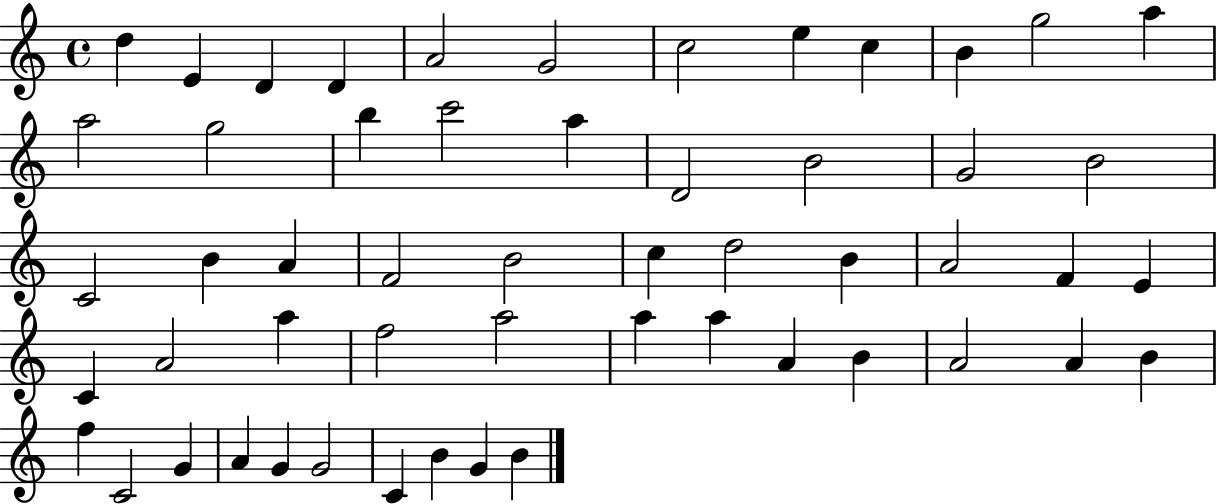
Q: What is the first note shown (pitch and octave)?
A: D5